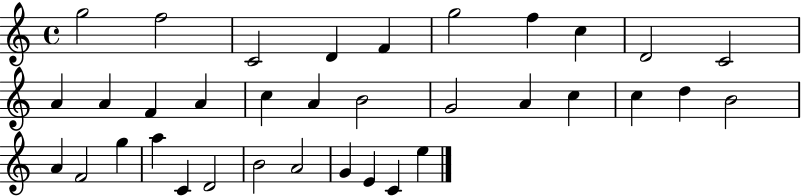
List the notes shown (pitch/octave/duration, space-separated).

G5/h F5/h C4/h D4/q F4/q G5/h F5/q C5/q D4/h C4/h A4/q A4/q F4/q A4/q C5/q A4/q B4/h G4/h A4/q C5/q C5/q D5/q B4/h A4/q F4/h G5/q A5/q C4/q D4/h B4/h A4/h G4/q E4/q C4/q E5/q